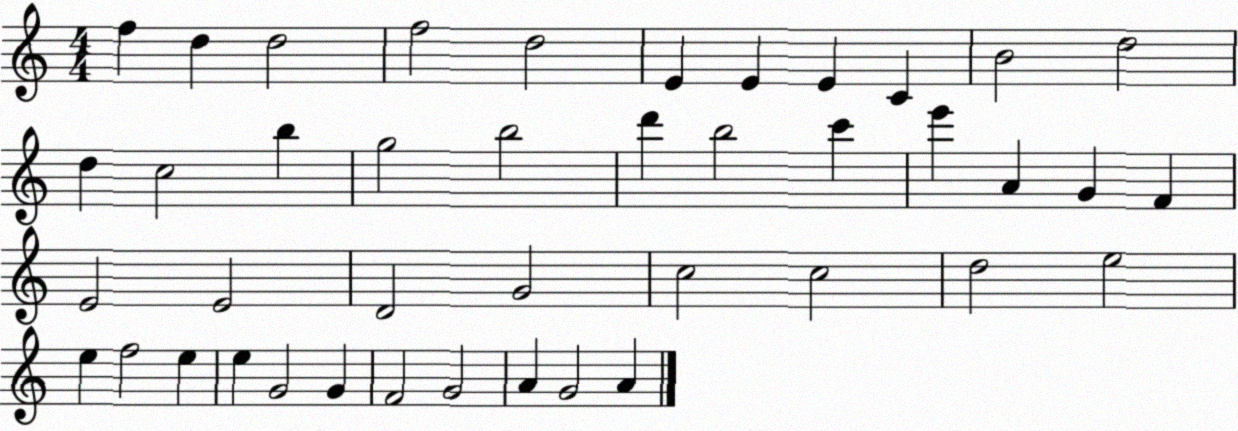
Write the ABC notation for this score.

X:1
T:
M:4/4
L:1/8
K:C
f2 d2 d4 | f4 d4 | E2 E2 E2 C2 | B4 d4 |
d2 c4 b2 | g4 b4 | d'2 b4 c'2 | e'2 A2 G2 F2 |
E4 E4 | D4 G4 | c4 c4 | d4 e4 |
e2 f4 e2 | e2 G4 G2 | F4 G4 | A2 G4 A2 |]